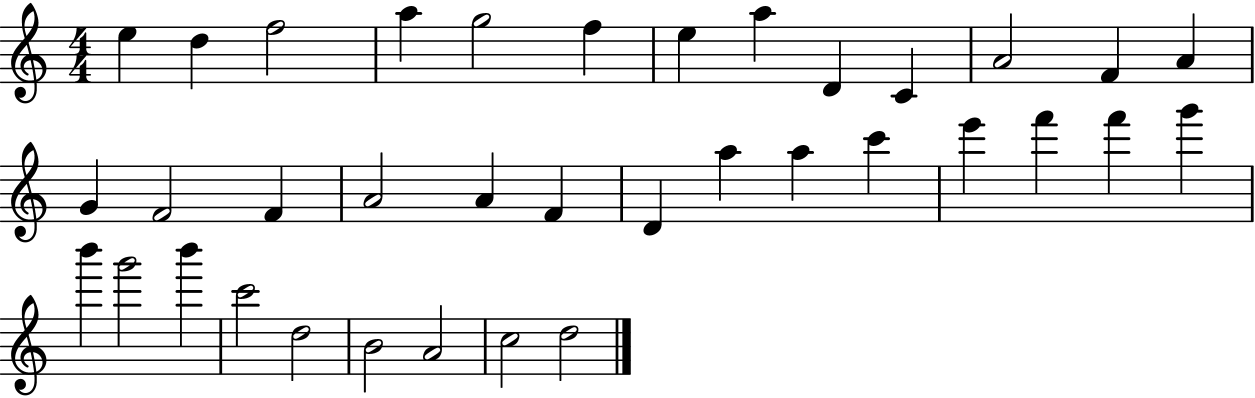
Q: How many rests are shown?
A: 0